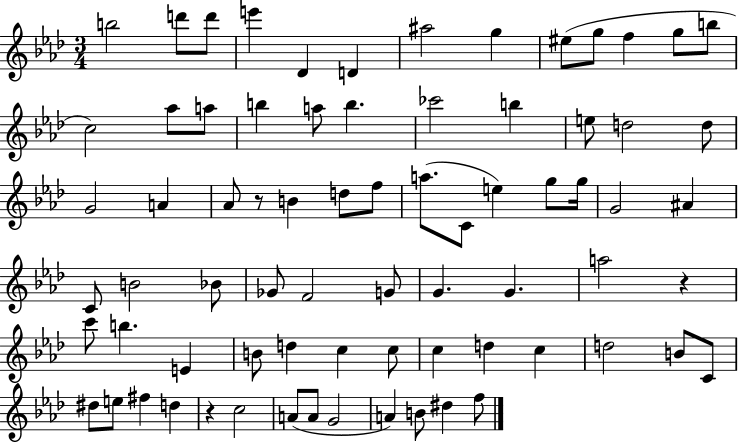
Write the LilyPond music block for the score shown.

{
  \clef treble
  \numericTimeSignature
  \time 3/4
  \key aes \major
  b''2 d'''8 d'''8 | e'''4 des'4 d'4 | ais''2 g''4 | eis''8( g''8 f''4 g''8 b''8 | \break c''2) aes''8 a''8 | b''4 a''8 b''4. | ces'''2 b''4 | e''8 d''2 d''8 | \break g'2 a'4 | aes'8 r8 b'4 d''8 f''8 | a''8.( c'8 e''4) g''8 g''16 | g'2 ais'4 | \break c'8 b'2 bes'8 | ges'8 f'2 g'8 | g'4. g'4. | a''2 r4 | \break c'''8 b''4. e'4 | b'8 d''4 c''4 c''8 | c''4 d''4 c''4 | d''2 b'8 c'8 | \break dis''8 e''8 fis''4 d''4 | r4 c''2 | a'8( a'8 g'2 | a'4) b'8 dis''4 f''8 | \break \bar "|."
}